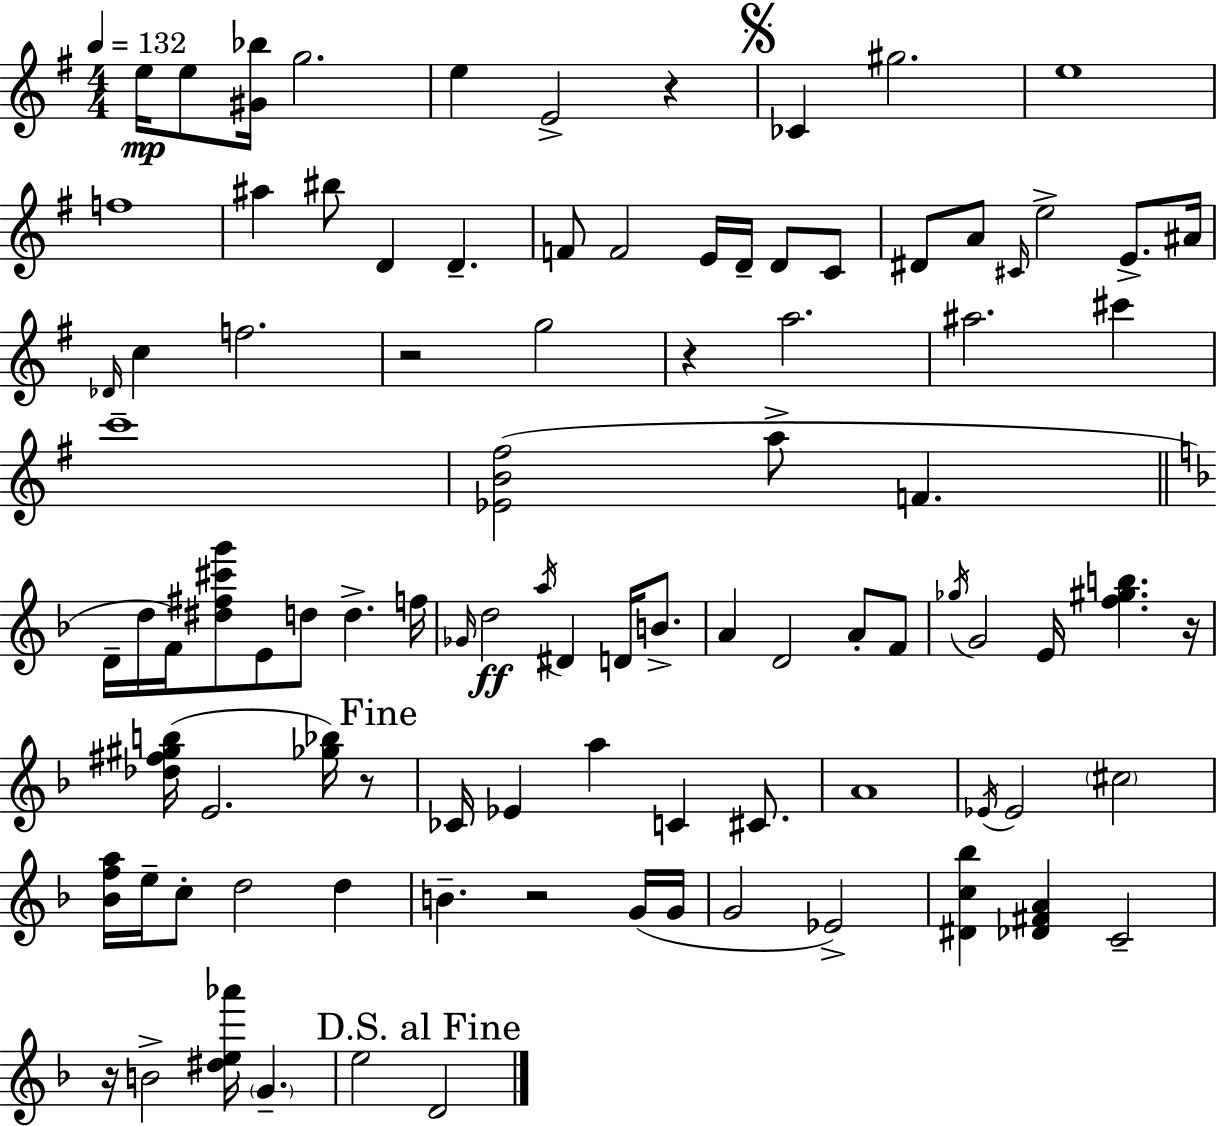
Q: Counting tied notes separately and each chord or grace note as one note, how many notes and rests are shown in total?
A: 96